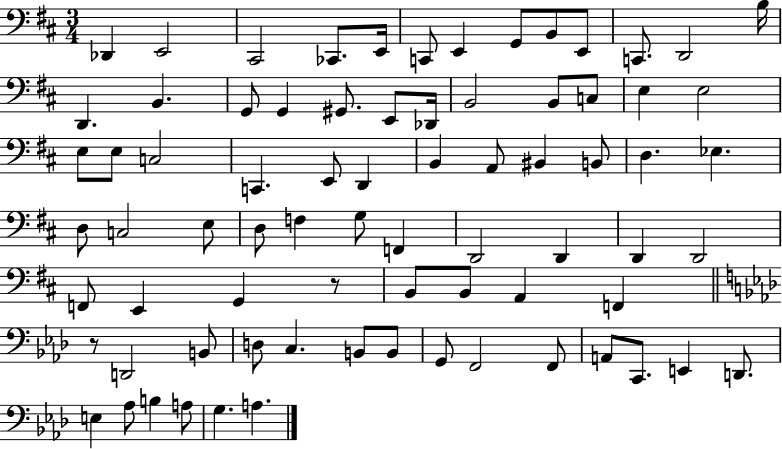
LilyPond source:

{
  \clef bass
  \numericTimeSignature
  \time 3/4
  \key d \major
  des,4 e,2 | cis,2 ces,8. e,16 | c,8 e,4 g,8 b,8 e,8 | c,8. d,2 b16 | \break d,4. b,4. | g,8 g,4 gis,8. e,8 des,16 | b,2 b,8 c8 | e4 e2 | \break e8 e8 c2 | c,4. e,8 d,4 | b,4 a,8 bis,4 b,8 | d4. ees4. | \break d8 c2 e8 | d8 f4 g8 f,4 | d,2 d,4 | d,4 d,2 | \break f,8 e,4 g,4 r8 | b,8 b,8 a,4 f,4 | \bar "||" \break \key aes \major r8 d,2 b,8 | d8 c4. b,8 b,8 | g,8 f,2 f,8 | a,8 c,8. e,4 d,8. | \break e4 aes8 b4 a8 | g4. a4. | \bar "|."
}